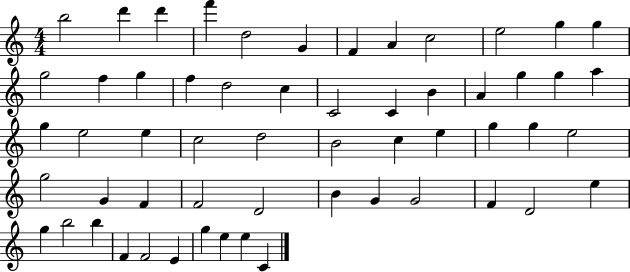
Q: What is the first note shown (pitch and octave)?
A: B5